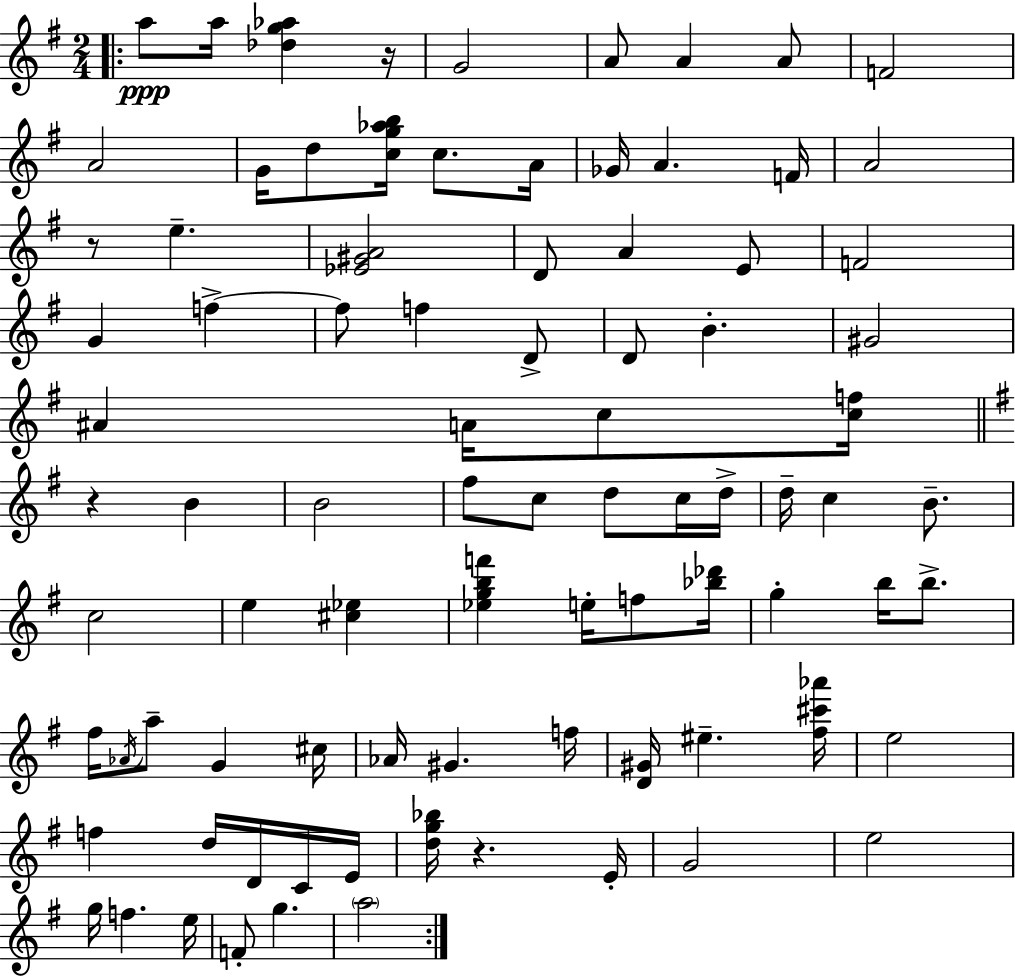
{
  \clef treble
  \numericTimeSignature
  \time 2/4
  \key g \major
  \repeat volta 2 { \bar ".|:" a''8\ppp a''16 <des'' g'' aes''>4 r16 | g'2 | a'8 a'4 a'8 | f'2 | \break a'2 | g'16 d''8 <c'' g'' aes'' b''>16 c''8. a'16 | ges'16 a'4. f'16 | a'2 | \break r8 e''4.-- | <ees' gis' a'>2 | d'8 a'4 e'8 | f'2 | \break g'4 f''4->~ | f''8 f''4 d'8-> | d'8 b'4.-. | gis'2 | \break ais'4 a'16 c''8 <c'' f''>16 | \bar "||" \break \key g \major r4 b'4 | b'2 | fis''8 c''8 d''8 c''16 d''16-> | d''16-- c''4 b'8.-- | \break c''2 | e''4 <cis'' ees''>4 | <ees'' g'' b'' f'''>4 e''16-. f''8 <bes'' des'''>16 | g''4-. b''16 b''8.-> | \break fis''16 \acciaccatura { aes'16 } a''8-- g'4 cis''16 | aes'16 gis'4. f''16 | <d' gis'>16 eis''4.-- <fis'' cis''' aes'''>16 | e''2 | \break f''4 d''16 d'16 c'16 e'16 | <d'' g'' bes''>16 r4. e'16-. | g'2 | e''2 | \break g''16 f''4. e''16 | f'8-. g''4. | \parenthesize a''2 | }
}